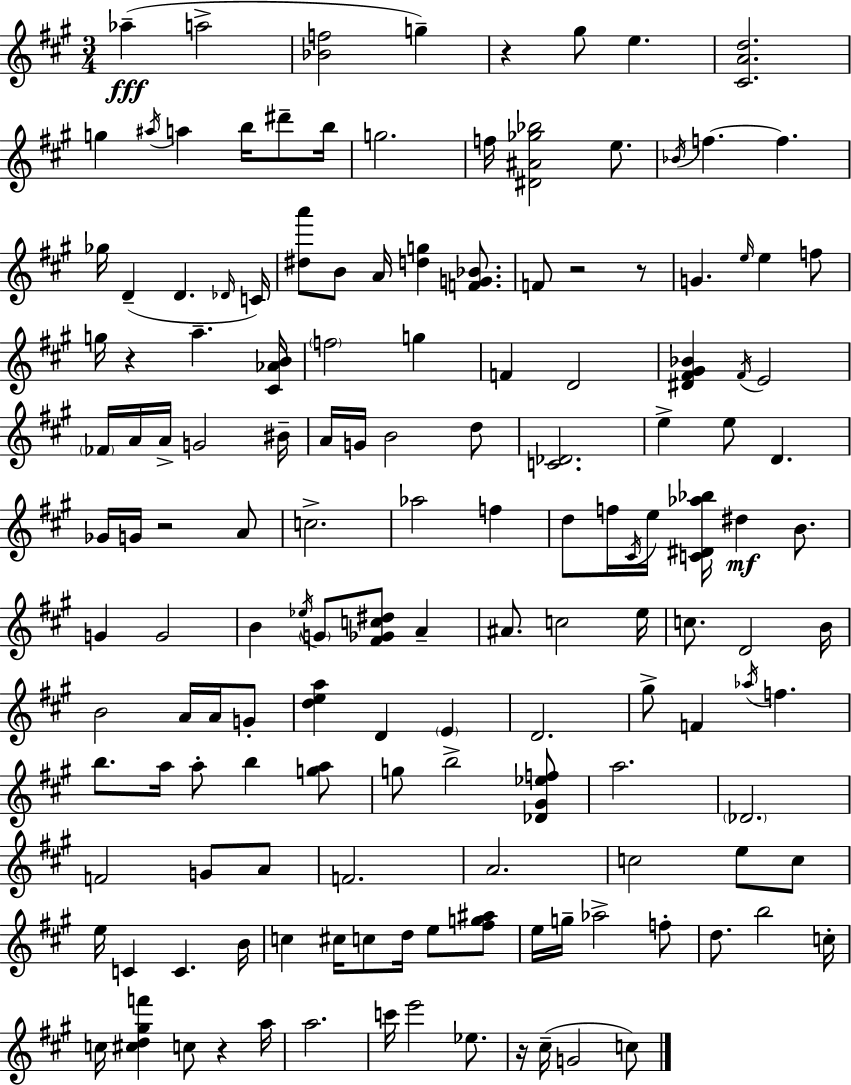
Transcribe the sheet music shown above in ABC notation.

X:1
T:
M:3/4
L:1/8
K:A
(!fff!!tenuto!_a2 !accent!=a4 | [_B=f]4 !tenuto!=g2) | z2 g e3 | [CAd]6 |
=g2 {/^a/2} =a2 b/2 !tenuto!^d' b/2 | =g6 | =f/2 [^D^A_g_b]4 e3/2 | {/_B/2} =f3- =f3 |
_g/2 (!tenuto!D2 D3 {_D/2} =C/2) | [^da'] B A/2 [=d=g]2 [=F=G_B]3/2 | =F z4 z | =G3 {e/2} e2 =f |
=g/2 z2 !tenuto!a3 [C_AB]/2 | =f4 =g2 | =F2 D4 | [^DFG_B]2 {/F/2} E4 |
_F/2 A/2 !accent!A/2 =G4 !tenuto!^B/2 | A/2 =G/2 B4 d | [=C_D]6 | !accent!e2 e D3 |
_G/2 =G/2 z4 A | !accent!=c6 | _a4 =f2 | d =f/2 {/C/2} e/2 [=C^D_a_b]/2 !mf!^d2 =B3/2 |
=G2 =G4 | B2 {/_e/2} =G [F_G=c^d] !tenuto!A2 | ^A3/2 =c4 e/2 | =c3/2 D4 B/2 |
B4 A/2 A/2 .=G | [dea]2 D2 E2 | D6 | !accent!g =F2 {/_a/2} =f3 |
b3/2 a/2 .a b2 [=ga] | =g !accent!b4 [_D^G_e=f] | a6 | _D6 |
=F4 =G A | =F6 | A6 | =c4 e =c |
e/2 =C2 =C3 B/2 | =c2 ^c/2 =c d/2 e [f=g^a] | e/2 !tenuto!=g/2 !accent!_a4 .=f | d3/2 b4 .=c/2 |
=c/2 [^cdg=f']2 =c z2 a/2 | a6 | =c'/2 e'4 _e3/2 | z/2 (!tenuto!c/2 =G4 =c) |]